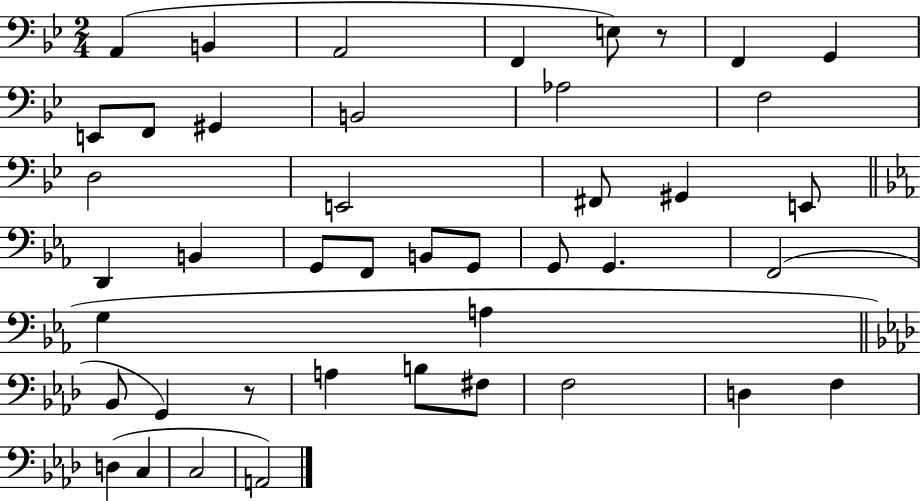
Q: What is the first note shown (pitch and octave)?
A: A2